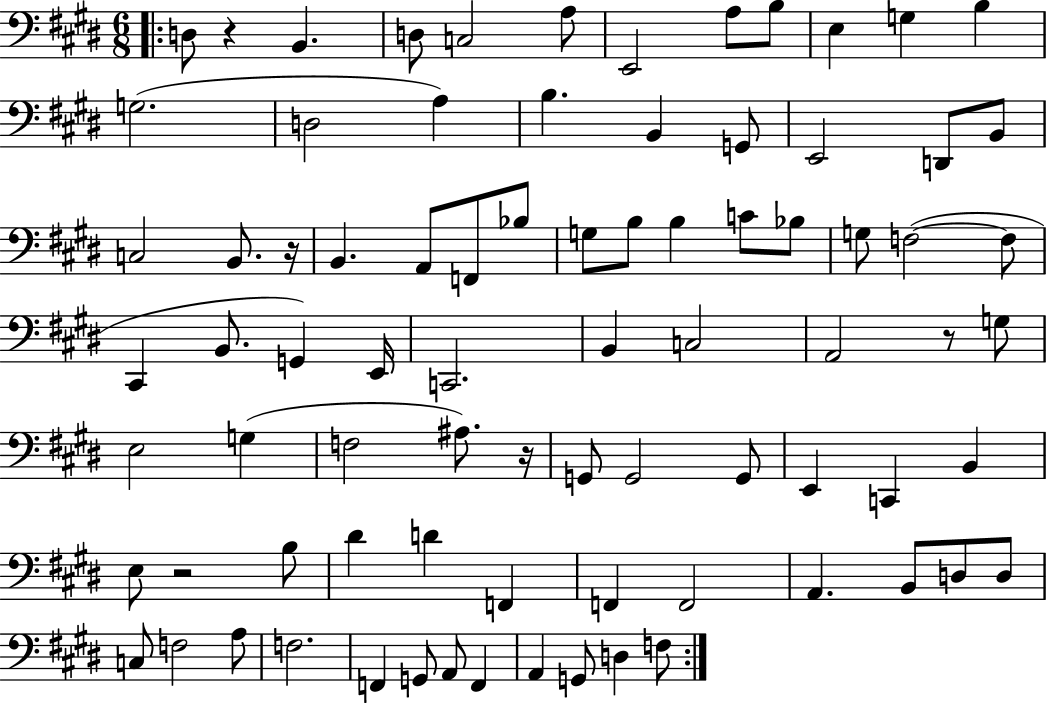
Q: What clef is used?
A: bass